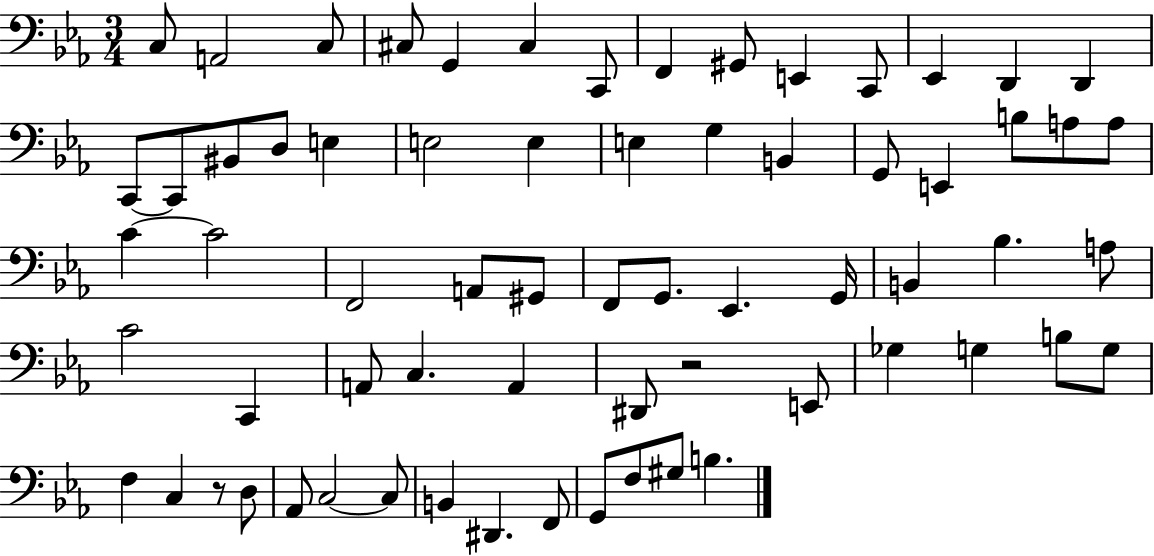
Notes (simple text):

C3/e A2/h C3/e C#3/e G2/q C#3/q C2/e F2/q G#2/e E2/q C2/e Eb2/q D2/q D2/q C2/e C2/e B#2/e D3/e E3/q E3/h E3/q E3/q G3/q B2/q G2/e E2/q B3/e A3/e A3/e C4/q C4/h F2/h A2/e G#2/e F2/e G2/e. Eb2/q. G2/s B2/q Bb3/q. A3/e C4/h C2/q A2/e C3/q. A2/q D#2/e R/h E2/e Gb3/q G3/q B3/e G3/e F3/q C3/q R/e D3/e Ab2/e C3/h C3/e B2/q D#2/q. F2/e G2/e F3/e G#3/e B3/q.